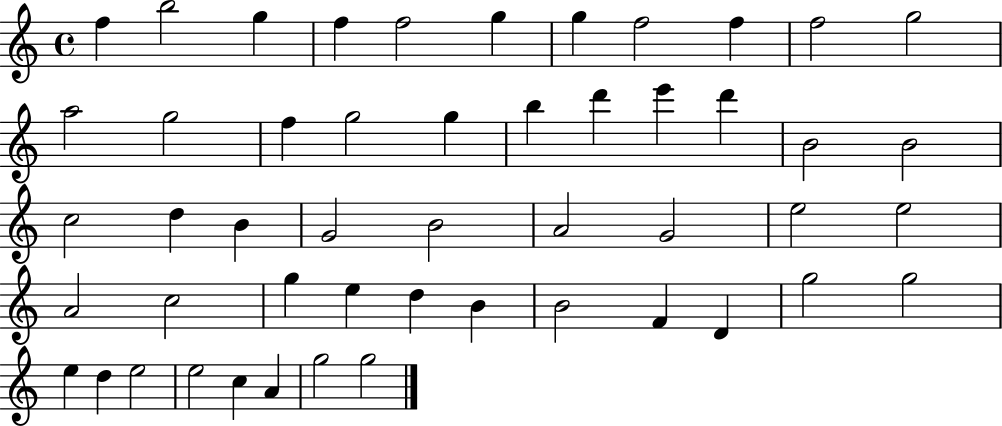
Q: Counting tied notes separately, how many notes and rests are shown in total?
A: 50